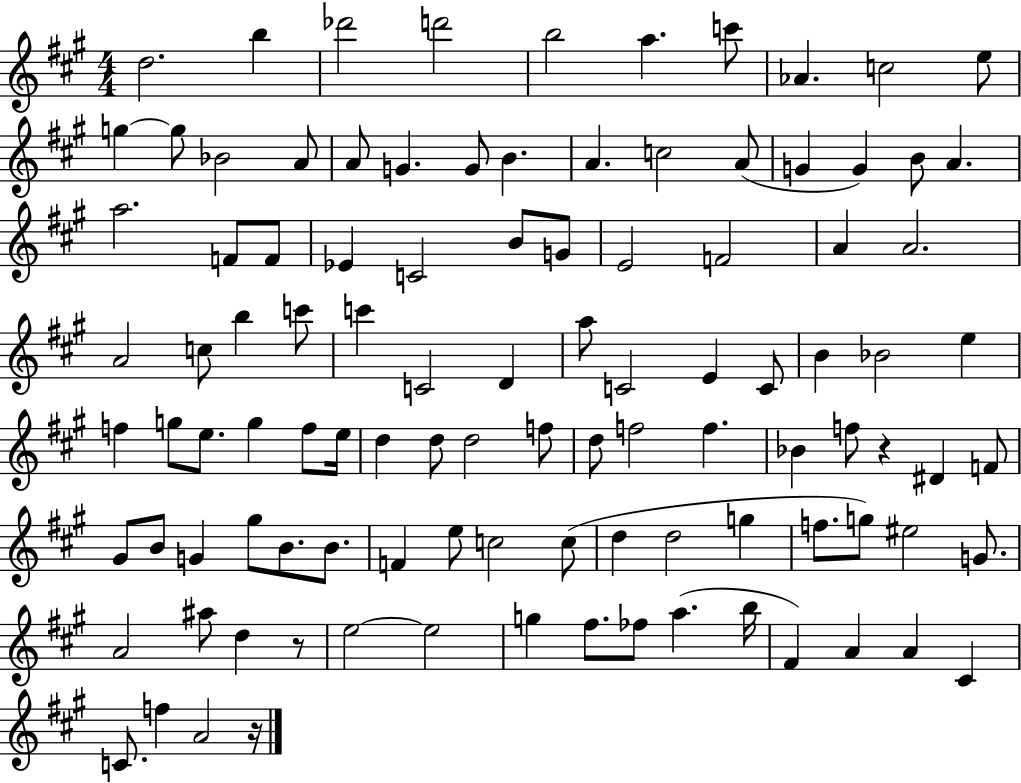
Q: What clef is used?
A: treble